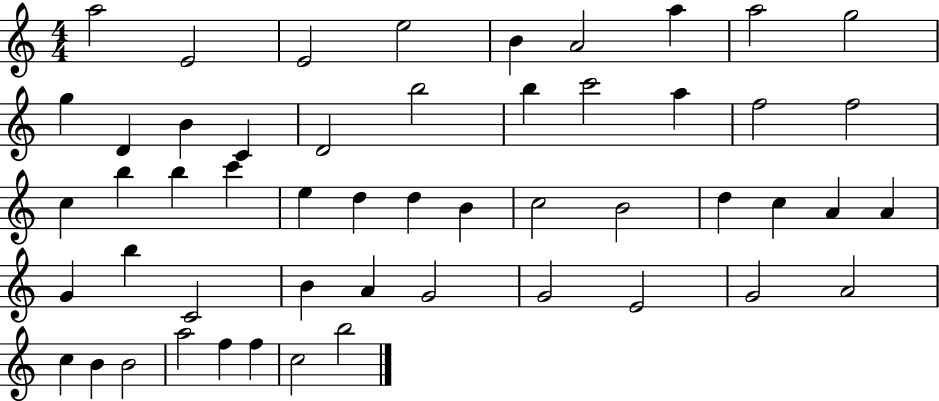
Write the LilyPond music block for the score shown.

{
  \clef treble
  \numericTimeSignature
  \time 4/4
  \key c \major
  a''2 e'2 | e'2 e''2 | b'4 a'2 a''4 | a''2 g''2 | \break g''4 d'4 b'4 c'4 | d'2 b''2 | b''4 c'''2 a''4 | f''2 f''2 | \break c''4 b''4 b''4 c'''4 | e''4 d''4 d''4 b'4 | c''2 b'2 | d''4 c''4 a'4 a'4 | \break g'4 b''4 c'2 | b'4 a'4 g'2 | g'2 e'2 | g'2 a'2 | \break c''4 b'4 b'2 | a''2 f''4 f''4 | c''2 b''2 | \bar "|."
}